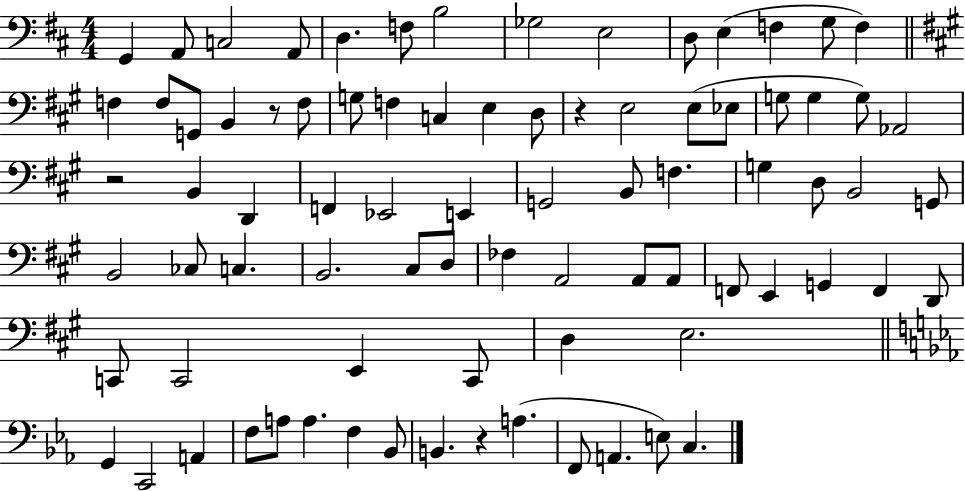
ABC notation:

X:1
T:
M:4/4
L:1/8
K:D clef=bass
G,,2 A,, =C,4 A,, | D,3 =F, B,4 | _G,4 E,4 | D, (E,2 =F,2 G, =F,2) ||
K:A clef=bass
=F,2 =F, =G,, B,,2 z =F, | =G, =F,2 =C,2 E,2 D, | z2 E,4 (E, _E, | =G, =G,2 =G,) _A,,4 |
z4 B,,2 D,,2 | =F,,2 _E,,4 =E,,2 | =G,,4 B,, =F,3 | =G,2 D, B,,4 =G,, |
B,,4 _C, =C,3 | B,,6 C, D, | _F,2 A,,4 A,, A,, | =F,, E,,2 =G,,2 =F,,2 D,, |
=C,, =C,,4 E,,2 =C,, | D,2 E,6 ||
K:Cm clef=bass
G,,2 C,,4 =A,,2 | F, =A, =A,3 F,2 B,, | =B,,3 z2 (=A,3 | F,, =A,,3 =E,) C,3 |]